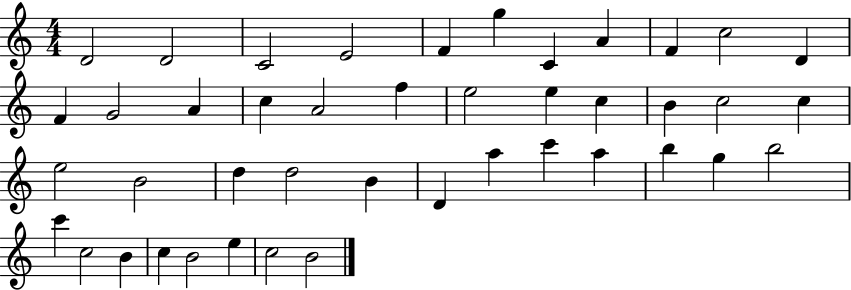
{
  \clef treble
  \numericTimeSignature
  \time 4/4
  \key c \major
  d'2 d'2 | c'2 e'2 | f'4 g''4 c'4 a'4 | f'4 c''2 d'4 | \break f'4 g'2 a'4 | c''4 a'2 f''4 | e''2 e''4 c''4 | b'4 c''2 c''4 | \break e''2 b'2 | d''4 d''2 b'4 | d'4 a''4 c'''4 a''4 | b''4 g''4 b''2 | \break c'''4 c''2 b'4 | c''4 b'2 e''4 | c''2 b'2 | \bar "|."
}